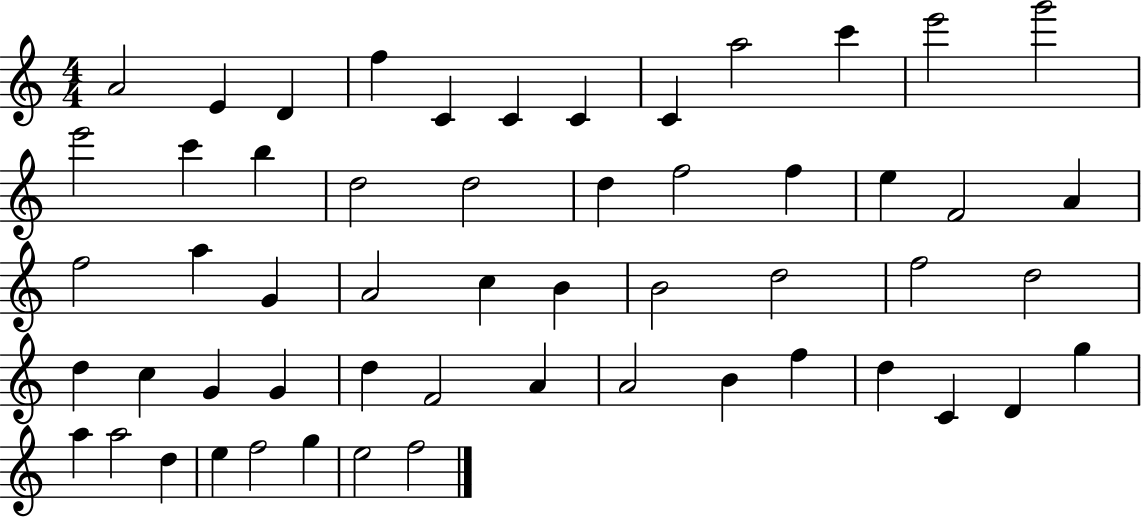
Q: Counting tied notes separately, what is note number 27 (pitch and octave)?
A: A4